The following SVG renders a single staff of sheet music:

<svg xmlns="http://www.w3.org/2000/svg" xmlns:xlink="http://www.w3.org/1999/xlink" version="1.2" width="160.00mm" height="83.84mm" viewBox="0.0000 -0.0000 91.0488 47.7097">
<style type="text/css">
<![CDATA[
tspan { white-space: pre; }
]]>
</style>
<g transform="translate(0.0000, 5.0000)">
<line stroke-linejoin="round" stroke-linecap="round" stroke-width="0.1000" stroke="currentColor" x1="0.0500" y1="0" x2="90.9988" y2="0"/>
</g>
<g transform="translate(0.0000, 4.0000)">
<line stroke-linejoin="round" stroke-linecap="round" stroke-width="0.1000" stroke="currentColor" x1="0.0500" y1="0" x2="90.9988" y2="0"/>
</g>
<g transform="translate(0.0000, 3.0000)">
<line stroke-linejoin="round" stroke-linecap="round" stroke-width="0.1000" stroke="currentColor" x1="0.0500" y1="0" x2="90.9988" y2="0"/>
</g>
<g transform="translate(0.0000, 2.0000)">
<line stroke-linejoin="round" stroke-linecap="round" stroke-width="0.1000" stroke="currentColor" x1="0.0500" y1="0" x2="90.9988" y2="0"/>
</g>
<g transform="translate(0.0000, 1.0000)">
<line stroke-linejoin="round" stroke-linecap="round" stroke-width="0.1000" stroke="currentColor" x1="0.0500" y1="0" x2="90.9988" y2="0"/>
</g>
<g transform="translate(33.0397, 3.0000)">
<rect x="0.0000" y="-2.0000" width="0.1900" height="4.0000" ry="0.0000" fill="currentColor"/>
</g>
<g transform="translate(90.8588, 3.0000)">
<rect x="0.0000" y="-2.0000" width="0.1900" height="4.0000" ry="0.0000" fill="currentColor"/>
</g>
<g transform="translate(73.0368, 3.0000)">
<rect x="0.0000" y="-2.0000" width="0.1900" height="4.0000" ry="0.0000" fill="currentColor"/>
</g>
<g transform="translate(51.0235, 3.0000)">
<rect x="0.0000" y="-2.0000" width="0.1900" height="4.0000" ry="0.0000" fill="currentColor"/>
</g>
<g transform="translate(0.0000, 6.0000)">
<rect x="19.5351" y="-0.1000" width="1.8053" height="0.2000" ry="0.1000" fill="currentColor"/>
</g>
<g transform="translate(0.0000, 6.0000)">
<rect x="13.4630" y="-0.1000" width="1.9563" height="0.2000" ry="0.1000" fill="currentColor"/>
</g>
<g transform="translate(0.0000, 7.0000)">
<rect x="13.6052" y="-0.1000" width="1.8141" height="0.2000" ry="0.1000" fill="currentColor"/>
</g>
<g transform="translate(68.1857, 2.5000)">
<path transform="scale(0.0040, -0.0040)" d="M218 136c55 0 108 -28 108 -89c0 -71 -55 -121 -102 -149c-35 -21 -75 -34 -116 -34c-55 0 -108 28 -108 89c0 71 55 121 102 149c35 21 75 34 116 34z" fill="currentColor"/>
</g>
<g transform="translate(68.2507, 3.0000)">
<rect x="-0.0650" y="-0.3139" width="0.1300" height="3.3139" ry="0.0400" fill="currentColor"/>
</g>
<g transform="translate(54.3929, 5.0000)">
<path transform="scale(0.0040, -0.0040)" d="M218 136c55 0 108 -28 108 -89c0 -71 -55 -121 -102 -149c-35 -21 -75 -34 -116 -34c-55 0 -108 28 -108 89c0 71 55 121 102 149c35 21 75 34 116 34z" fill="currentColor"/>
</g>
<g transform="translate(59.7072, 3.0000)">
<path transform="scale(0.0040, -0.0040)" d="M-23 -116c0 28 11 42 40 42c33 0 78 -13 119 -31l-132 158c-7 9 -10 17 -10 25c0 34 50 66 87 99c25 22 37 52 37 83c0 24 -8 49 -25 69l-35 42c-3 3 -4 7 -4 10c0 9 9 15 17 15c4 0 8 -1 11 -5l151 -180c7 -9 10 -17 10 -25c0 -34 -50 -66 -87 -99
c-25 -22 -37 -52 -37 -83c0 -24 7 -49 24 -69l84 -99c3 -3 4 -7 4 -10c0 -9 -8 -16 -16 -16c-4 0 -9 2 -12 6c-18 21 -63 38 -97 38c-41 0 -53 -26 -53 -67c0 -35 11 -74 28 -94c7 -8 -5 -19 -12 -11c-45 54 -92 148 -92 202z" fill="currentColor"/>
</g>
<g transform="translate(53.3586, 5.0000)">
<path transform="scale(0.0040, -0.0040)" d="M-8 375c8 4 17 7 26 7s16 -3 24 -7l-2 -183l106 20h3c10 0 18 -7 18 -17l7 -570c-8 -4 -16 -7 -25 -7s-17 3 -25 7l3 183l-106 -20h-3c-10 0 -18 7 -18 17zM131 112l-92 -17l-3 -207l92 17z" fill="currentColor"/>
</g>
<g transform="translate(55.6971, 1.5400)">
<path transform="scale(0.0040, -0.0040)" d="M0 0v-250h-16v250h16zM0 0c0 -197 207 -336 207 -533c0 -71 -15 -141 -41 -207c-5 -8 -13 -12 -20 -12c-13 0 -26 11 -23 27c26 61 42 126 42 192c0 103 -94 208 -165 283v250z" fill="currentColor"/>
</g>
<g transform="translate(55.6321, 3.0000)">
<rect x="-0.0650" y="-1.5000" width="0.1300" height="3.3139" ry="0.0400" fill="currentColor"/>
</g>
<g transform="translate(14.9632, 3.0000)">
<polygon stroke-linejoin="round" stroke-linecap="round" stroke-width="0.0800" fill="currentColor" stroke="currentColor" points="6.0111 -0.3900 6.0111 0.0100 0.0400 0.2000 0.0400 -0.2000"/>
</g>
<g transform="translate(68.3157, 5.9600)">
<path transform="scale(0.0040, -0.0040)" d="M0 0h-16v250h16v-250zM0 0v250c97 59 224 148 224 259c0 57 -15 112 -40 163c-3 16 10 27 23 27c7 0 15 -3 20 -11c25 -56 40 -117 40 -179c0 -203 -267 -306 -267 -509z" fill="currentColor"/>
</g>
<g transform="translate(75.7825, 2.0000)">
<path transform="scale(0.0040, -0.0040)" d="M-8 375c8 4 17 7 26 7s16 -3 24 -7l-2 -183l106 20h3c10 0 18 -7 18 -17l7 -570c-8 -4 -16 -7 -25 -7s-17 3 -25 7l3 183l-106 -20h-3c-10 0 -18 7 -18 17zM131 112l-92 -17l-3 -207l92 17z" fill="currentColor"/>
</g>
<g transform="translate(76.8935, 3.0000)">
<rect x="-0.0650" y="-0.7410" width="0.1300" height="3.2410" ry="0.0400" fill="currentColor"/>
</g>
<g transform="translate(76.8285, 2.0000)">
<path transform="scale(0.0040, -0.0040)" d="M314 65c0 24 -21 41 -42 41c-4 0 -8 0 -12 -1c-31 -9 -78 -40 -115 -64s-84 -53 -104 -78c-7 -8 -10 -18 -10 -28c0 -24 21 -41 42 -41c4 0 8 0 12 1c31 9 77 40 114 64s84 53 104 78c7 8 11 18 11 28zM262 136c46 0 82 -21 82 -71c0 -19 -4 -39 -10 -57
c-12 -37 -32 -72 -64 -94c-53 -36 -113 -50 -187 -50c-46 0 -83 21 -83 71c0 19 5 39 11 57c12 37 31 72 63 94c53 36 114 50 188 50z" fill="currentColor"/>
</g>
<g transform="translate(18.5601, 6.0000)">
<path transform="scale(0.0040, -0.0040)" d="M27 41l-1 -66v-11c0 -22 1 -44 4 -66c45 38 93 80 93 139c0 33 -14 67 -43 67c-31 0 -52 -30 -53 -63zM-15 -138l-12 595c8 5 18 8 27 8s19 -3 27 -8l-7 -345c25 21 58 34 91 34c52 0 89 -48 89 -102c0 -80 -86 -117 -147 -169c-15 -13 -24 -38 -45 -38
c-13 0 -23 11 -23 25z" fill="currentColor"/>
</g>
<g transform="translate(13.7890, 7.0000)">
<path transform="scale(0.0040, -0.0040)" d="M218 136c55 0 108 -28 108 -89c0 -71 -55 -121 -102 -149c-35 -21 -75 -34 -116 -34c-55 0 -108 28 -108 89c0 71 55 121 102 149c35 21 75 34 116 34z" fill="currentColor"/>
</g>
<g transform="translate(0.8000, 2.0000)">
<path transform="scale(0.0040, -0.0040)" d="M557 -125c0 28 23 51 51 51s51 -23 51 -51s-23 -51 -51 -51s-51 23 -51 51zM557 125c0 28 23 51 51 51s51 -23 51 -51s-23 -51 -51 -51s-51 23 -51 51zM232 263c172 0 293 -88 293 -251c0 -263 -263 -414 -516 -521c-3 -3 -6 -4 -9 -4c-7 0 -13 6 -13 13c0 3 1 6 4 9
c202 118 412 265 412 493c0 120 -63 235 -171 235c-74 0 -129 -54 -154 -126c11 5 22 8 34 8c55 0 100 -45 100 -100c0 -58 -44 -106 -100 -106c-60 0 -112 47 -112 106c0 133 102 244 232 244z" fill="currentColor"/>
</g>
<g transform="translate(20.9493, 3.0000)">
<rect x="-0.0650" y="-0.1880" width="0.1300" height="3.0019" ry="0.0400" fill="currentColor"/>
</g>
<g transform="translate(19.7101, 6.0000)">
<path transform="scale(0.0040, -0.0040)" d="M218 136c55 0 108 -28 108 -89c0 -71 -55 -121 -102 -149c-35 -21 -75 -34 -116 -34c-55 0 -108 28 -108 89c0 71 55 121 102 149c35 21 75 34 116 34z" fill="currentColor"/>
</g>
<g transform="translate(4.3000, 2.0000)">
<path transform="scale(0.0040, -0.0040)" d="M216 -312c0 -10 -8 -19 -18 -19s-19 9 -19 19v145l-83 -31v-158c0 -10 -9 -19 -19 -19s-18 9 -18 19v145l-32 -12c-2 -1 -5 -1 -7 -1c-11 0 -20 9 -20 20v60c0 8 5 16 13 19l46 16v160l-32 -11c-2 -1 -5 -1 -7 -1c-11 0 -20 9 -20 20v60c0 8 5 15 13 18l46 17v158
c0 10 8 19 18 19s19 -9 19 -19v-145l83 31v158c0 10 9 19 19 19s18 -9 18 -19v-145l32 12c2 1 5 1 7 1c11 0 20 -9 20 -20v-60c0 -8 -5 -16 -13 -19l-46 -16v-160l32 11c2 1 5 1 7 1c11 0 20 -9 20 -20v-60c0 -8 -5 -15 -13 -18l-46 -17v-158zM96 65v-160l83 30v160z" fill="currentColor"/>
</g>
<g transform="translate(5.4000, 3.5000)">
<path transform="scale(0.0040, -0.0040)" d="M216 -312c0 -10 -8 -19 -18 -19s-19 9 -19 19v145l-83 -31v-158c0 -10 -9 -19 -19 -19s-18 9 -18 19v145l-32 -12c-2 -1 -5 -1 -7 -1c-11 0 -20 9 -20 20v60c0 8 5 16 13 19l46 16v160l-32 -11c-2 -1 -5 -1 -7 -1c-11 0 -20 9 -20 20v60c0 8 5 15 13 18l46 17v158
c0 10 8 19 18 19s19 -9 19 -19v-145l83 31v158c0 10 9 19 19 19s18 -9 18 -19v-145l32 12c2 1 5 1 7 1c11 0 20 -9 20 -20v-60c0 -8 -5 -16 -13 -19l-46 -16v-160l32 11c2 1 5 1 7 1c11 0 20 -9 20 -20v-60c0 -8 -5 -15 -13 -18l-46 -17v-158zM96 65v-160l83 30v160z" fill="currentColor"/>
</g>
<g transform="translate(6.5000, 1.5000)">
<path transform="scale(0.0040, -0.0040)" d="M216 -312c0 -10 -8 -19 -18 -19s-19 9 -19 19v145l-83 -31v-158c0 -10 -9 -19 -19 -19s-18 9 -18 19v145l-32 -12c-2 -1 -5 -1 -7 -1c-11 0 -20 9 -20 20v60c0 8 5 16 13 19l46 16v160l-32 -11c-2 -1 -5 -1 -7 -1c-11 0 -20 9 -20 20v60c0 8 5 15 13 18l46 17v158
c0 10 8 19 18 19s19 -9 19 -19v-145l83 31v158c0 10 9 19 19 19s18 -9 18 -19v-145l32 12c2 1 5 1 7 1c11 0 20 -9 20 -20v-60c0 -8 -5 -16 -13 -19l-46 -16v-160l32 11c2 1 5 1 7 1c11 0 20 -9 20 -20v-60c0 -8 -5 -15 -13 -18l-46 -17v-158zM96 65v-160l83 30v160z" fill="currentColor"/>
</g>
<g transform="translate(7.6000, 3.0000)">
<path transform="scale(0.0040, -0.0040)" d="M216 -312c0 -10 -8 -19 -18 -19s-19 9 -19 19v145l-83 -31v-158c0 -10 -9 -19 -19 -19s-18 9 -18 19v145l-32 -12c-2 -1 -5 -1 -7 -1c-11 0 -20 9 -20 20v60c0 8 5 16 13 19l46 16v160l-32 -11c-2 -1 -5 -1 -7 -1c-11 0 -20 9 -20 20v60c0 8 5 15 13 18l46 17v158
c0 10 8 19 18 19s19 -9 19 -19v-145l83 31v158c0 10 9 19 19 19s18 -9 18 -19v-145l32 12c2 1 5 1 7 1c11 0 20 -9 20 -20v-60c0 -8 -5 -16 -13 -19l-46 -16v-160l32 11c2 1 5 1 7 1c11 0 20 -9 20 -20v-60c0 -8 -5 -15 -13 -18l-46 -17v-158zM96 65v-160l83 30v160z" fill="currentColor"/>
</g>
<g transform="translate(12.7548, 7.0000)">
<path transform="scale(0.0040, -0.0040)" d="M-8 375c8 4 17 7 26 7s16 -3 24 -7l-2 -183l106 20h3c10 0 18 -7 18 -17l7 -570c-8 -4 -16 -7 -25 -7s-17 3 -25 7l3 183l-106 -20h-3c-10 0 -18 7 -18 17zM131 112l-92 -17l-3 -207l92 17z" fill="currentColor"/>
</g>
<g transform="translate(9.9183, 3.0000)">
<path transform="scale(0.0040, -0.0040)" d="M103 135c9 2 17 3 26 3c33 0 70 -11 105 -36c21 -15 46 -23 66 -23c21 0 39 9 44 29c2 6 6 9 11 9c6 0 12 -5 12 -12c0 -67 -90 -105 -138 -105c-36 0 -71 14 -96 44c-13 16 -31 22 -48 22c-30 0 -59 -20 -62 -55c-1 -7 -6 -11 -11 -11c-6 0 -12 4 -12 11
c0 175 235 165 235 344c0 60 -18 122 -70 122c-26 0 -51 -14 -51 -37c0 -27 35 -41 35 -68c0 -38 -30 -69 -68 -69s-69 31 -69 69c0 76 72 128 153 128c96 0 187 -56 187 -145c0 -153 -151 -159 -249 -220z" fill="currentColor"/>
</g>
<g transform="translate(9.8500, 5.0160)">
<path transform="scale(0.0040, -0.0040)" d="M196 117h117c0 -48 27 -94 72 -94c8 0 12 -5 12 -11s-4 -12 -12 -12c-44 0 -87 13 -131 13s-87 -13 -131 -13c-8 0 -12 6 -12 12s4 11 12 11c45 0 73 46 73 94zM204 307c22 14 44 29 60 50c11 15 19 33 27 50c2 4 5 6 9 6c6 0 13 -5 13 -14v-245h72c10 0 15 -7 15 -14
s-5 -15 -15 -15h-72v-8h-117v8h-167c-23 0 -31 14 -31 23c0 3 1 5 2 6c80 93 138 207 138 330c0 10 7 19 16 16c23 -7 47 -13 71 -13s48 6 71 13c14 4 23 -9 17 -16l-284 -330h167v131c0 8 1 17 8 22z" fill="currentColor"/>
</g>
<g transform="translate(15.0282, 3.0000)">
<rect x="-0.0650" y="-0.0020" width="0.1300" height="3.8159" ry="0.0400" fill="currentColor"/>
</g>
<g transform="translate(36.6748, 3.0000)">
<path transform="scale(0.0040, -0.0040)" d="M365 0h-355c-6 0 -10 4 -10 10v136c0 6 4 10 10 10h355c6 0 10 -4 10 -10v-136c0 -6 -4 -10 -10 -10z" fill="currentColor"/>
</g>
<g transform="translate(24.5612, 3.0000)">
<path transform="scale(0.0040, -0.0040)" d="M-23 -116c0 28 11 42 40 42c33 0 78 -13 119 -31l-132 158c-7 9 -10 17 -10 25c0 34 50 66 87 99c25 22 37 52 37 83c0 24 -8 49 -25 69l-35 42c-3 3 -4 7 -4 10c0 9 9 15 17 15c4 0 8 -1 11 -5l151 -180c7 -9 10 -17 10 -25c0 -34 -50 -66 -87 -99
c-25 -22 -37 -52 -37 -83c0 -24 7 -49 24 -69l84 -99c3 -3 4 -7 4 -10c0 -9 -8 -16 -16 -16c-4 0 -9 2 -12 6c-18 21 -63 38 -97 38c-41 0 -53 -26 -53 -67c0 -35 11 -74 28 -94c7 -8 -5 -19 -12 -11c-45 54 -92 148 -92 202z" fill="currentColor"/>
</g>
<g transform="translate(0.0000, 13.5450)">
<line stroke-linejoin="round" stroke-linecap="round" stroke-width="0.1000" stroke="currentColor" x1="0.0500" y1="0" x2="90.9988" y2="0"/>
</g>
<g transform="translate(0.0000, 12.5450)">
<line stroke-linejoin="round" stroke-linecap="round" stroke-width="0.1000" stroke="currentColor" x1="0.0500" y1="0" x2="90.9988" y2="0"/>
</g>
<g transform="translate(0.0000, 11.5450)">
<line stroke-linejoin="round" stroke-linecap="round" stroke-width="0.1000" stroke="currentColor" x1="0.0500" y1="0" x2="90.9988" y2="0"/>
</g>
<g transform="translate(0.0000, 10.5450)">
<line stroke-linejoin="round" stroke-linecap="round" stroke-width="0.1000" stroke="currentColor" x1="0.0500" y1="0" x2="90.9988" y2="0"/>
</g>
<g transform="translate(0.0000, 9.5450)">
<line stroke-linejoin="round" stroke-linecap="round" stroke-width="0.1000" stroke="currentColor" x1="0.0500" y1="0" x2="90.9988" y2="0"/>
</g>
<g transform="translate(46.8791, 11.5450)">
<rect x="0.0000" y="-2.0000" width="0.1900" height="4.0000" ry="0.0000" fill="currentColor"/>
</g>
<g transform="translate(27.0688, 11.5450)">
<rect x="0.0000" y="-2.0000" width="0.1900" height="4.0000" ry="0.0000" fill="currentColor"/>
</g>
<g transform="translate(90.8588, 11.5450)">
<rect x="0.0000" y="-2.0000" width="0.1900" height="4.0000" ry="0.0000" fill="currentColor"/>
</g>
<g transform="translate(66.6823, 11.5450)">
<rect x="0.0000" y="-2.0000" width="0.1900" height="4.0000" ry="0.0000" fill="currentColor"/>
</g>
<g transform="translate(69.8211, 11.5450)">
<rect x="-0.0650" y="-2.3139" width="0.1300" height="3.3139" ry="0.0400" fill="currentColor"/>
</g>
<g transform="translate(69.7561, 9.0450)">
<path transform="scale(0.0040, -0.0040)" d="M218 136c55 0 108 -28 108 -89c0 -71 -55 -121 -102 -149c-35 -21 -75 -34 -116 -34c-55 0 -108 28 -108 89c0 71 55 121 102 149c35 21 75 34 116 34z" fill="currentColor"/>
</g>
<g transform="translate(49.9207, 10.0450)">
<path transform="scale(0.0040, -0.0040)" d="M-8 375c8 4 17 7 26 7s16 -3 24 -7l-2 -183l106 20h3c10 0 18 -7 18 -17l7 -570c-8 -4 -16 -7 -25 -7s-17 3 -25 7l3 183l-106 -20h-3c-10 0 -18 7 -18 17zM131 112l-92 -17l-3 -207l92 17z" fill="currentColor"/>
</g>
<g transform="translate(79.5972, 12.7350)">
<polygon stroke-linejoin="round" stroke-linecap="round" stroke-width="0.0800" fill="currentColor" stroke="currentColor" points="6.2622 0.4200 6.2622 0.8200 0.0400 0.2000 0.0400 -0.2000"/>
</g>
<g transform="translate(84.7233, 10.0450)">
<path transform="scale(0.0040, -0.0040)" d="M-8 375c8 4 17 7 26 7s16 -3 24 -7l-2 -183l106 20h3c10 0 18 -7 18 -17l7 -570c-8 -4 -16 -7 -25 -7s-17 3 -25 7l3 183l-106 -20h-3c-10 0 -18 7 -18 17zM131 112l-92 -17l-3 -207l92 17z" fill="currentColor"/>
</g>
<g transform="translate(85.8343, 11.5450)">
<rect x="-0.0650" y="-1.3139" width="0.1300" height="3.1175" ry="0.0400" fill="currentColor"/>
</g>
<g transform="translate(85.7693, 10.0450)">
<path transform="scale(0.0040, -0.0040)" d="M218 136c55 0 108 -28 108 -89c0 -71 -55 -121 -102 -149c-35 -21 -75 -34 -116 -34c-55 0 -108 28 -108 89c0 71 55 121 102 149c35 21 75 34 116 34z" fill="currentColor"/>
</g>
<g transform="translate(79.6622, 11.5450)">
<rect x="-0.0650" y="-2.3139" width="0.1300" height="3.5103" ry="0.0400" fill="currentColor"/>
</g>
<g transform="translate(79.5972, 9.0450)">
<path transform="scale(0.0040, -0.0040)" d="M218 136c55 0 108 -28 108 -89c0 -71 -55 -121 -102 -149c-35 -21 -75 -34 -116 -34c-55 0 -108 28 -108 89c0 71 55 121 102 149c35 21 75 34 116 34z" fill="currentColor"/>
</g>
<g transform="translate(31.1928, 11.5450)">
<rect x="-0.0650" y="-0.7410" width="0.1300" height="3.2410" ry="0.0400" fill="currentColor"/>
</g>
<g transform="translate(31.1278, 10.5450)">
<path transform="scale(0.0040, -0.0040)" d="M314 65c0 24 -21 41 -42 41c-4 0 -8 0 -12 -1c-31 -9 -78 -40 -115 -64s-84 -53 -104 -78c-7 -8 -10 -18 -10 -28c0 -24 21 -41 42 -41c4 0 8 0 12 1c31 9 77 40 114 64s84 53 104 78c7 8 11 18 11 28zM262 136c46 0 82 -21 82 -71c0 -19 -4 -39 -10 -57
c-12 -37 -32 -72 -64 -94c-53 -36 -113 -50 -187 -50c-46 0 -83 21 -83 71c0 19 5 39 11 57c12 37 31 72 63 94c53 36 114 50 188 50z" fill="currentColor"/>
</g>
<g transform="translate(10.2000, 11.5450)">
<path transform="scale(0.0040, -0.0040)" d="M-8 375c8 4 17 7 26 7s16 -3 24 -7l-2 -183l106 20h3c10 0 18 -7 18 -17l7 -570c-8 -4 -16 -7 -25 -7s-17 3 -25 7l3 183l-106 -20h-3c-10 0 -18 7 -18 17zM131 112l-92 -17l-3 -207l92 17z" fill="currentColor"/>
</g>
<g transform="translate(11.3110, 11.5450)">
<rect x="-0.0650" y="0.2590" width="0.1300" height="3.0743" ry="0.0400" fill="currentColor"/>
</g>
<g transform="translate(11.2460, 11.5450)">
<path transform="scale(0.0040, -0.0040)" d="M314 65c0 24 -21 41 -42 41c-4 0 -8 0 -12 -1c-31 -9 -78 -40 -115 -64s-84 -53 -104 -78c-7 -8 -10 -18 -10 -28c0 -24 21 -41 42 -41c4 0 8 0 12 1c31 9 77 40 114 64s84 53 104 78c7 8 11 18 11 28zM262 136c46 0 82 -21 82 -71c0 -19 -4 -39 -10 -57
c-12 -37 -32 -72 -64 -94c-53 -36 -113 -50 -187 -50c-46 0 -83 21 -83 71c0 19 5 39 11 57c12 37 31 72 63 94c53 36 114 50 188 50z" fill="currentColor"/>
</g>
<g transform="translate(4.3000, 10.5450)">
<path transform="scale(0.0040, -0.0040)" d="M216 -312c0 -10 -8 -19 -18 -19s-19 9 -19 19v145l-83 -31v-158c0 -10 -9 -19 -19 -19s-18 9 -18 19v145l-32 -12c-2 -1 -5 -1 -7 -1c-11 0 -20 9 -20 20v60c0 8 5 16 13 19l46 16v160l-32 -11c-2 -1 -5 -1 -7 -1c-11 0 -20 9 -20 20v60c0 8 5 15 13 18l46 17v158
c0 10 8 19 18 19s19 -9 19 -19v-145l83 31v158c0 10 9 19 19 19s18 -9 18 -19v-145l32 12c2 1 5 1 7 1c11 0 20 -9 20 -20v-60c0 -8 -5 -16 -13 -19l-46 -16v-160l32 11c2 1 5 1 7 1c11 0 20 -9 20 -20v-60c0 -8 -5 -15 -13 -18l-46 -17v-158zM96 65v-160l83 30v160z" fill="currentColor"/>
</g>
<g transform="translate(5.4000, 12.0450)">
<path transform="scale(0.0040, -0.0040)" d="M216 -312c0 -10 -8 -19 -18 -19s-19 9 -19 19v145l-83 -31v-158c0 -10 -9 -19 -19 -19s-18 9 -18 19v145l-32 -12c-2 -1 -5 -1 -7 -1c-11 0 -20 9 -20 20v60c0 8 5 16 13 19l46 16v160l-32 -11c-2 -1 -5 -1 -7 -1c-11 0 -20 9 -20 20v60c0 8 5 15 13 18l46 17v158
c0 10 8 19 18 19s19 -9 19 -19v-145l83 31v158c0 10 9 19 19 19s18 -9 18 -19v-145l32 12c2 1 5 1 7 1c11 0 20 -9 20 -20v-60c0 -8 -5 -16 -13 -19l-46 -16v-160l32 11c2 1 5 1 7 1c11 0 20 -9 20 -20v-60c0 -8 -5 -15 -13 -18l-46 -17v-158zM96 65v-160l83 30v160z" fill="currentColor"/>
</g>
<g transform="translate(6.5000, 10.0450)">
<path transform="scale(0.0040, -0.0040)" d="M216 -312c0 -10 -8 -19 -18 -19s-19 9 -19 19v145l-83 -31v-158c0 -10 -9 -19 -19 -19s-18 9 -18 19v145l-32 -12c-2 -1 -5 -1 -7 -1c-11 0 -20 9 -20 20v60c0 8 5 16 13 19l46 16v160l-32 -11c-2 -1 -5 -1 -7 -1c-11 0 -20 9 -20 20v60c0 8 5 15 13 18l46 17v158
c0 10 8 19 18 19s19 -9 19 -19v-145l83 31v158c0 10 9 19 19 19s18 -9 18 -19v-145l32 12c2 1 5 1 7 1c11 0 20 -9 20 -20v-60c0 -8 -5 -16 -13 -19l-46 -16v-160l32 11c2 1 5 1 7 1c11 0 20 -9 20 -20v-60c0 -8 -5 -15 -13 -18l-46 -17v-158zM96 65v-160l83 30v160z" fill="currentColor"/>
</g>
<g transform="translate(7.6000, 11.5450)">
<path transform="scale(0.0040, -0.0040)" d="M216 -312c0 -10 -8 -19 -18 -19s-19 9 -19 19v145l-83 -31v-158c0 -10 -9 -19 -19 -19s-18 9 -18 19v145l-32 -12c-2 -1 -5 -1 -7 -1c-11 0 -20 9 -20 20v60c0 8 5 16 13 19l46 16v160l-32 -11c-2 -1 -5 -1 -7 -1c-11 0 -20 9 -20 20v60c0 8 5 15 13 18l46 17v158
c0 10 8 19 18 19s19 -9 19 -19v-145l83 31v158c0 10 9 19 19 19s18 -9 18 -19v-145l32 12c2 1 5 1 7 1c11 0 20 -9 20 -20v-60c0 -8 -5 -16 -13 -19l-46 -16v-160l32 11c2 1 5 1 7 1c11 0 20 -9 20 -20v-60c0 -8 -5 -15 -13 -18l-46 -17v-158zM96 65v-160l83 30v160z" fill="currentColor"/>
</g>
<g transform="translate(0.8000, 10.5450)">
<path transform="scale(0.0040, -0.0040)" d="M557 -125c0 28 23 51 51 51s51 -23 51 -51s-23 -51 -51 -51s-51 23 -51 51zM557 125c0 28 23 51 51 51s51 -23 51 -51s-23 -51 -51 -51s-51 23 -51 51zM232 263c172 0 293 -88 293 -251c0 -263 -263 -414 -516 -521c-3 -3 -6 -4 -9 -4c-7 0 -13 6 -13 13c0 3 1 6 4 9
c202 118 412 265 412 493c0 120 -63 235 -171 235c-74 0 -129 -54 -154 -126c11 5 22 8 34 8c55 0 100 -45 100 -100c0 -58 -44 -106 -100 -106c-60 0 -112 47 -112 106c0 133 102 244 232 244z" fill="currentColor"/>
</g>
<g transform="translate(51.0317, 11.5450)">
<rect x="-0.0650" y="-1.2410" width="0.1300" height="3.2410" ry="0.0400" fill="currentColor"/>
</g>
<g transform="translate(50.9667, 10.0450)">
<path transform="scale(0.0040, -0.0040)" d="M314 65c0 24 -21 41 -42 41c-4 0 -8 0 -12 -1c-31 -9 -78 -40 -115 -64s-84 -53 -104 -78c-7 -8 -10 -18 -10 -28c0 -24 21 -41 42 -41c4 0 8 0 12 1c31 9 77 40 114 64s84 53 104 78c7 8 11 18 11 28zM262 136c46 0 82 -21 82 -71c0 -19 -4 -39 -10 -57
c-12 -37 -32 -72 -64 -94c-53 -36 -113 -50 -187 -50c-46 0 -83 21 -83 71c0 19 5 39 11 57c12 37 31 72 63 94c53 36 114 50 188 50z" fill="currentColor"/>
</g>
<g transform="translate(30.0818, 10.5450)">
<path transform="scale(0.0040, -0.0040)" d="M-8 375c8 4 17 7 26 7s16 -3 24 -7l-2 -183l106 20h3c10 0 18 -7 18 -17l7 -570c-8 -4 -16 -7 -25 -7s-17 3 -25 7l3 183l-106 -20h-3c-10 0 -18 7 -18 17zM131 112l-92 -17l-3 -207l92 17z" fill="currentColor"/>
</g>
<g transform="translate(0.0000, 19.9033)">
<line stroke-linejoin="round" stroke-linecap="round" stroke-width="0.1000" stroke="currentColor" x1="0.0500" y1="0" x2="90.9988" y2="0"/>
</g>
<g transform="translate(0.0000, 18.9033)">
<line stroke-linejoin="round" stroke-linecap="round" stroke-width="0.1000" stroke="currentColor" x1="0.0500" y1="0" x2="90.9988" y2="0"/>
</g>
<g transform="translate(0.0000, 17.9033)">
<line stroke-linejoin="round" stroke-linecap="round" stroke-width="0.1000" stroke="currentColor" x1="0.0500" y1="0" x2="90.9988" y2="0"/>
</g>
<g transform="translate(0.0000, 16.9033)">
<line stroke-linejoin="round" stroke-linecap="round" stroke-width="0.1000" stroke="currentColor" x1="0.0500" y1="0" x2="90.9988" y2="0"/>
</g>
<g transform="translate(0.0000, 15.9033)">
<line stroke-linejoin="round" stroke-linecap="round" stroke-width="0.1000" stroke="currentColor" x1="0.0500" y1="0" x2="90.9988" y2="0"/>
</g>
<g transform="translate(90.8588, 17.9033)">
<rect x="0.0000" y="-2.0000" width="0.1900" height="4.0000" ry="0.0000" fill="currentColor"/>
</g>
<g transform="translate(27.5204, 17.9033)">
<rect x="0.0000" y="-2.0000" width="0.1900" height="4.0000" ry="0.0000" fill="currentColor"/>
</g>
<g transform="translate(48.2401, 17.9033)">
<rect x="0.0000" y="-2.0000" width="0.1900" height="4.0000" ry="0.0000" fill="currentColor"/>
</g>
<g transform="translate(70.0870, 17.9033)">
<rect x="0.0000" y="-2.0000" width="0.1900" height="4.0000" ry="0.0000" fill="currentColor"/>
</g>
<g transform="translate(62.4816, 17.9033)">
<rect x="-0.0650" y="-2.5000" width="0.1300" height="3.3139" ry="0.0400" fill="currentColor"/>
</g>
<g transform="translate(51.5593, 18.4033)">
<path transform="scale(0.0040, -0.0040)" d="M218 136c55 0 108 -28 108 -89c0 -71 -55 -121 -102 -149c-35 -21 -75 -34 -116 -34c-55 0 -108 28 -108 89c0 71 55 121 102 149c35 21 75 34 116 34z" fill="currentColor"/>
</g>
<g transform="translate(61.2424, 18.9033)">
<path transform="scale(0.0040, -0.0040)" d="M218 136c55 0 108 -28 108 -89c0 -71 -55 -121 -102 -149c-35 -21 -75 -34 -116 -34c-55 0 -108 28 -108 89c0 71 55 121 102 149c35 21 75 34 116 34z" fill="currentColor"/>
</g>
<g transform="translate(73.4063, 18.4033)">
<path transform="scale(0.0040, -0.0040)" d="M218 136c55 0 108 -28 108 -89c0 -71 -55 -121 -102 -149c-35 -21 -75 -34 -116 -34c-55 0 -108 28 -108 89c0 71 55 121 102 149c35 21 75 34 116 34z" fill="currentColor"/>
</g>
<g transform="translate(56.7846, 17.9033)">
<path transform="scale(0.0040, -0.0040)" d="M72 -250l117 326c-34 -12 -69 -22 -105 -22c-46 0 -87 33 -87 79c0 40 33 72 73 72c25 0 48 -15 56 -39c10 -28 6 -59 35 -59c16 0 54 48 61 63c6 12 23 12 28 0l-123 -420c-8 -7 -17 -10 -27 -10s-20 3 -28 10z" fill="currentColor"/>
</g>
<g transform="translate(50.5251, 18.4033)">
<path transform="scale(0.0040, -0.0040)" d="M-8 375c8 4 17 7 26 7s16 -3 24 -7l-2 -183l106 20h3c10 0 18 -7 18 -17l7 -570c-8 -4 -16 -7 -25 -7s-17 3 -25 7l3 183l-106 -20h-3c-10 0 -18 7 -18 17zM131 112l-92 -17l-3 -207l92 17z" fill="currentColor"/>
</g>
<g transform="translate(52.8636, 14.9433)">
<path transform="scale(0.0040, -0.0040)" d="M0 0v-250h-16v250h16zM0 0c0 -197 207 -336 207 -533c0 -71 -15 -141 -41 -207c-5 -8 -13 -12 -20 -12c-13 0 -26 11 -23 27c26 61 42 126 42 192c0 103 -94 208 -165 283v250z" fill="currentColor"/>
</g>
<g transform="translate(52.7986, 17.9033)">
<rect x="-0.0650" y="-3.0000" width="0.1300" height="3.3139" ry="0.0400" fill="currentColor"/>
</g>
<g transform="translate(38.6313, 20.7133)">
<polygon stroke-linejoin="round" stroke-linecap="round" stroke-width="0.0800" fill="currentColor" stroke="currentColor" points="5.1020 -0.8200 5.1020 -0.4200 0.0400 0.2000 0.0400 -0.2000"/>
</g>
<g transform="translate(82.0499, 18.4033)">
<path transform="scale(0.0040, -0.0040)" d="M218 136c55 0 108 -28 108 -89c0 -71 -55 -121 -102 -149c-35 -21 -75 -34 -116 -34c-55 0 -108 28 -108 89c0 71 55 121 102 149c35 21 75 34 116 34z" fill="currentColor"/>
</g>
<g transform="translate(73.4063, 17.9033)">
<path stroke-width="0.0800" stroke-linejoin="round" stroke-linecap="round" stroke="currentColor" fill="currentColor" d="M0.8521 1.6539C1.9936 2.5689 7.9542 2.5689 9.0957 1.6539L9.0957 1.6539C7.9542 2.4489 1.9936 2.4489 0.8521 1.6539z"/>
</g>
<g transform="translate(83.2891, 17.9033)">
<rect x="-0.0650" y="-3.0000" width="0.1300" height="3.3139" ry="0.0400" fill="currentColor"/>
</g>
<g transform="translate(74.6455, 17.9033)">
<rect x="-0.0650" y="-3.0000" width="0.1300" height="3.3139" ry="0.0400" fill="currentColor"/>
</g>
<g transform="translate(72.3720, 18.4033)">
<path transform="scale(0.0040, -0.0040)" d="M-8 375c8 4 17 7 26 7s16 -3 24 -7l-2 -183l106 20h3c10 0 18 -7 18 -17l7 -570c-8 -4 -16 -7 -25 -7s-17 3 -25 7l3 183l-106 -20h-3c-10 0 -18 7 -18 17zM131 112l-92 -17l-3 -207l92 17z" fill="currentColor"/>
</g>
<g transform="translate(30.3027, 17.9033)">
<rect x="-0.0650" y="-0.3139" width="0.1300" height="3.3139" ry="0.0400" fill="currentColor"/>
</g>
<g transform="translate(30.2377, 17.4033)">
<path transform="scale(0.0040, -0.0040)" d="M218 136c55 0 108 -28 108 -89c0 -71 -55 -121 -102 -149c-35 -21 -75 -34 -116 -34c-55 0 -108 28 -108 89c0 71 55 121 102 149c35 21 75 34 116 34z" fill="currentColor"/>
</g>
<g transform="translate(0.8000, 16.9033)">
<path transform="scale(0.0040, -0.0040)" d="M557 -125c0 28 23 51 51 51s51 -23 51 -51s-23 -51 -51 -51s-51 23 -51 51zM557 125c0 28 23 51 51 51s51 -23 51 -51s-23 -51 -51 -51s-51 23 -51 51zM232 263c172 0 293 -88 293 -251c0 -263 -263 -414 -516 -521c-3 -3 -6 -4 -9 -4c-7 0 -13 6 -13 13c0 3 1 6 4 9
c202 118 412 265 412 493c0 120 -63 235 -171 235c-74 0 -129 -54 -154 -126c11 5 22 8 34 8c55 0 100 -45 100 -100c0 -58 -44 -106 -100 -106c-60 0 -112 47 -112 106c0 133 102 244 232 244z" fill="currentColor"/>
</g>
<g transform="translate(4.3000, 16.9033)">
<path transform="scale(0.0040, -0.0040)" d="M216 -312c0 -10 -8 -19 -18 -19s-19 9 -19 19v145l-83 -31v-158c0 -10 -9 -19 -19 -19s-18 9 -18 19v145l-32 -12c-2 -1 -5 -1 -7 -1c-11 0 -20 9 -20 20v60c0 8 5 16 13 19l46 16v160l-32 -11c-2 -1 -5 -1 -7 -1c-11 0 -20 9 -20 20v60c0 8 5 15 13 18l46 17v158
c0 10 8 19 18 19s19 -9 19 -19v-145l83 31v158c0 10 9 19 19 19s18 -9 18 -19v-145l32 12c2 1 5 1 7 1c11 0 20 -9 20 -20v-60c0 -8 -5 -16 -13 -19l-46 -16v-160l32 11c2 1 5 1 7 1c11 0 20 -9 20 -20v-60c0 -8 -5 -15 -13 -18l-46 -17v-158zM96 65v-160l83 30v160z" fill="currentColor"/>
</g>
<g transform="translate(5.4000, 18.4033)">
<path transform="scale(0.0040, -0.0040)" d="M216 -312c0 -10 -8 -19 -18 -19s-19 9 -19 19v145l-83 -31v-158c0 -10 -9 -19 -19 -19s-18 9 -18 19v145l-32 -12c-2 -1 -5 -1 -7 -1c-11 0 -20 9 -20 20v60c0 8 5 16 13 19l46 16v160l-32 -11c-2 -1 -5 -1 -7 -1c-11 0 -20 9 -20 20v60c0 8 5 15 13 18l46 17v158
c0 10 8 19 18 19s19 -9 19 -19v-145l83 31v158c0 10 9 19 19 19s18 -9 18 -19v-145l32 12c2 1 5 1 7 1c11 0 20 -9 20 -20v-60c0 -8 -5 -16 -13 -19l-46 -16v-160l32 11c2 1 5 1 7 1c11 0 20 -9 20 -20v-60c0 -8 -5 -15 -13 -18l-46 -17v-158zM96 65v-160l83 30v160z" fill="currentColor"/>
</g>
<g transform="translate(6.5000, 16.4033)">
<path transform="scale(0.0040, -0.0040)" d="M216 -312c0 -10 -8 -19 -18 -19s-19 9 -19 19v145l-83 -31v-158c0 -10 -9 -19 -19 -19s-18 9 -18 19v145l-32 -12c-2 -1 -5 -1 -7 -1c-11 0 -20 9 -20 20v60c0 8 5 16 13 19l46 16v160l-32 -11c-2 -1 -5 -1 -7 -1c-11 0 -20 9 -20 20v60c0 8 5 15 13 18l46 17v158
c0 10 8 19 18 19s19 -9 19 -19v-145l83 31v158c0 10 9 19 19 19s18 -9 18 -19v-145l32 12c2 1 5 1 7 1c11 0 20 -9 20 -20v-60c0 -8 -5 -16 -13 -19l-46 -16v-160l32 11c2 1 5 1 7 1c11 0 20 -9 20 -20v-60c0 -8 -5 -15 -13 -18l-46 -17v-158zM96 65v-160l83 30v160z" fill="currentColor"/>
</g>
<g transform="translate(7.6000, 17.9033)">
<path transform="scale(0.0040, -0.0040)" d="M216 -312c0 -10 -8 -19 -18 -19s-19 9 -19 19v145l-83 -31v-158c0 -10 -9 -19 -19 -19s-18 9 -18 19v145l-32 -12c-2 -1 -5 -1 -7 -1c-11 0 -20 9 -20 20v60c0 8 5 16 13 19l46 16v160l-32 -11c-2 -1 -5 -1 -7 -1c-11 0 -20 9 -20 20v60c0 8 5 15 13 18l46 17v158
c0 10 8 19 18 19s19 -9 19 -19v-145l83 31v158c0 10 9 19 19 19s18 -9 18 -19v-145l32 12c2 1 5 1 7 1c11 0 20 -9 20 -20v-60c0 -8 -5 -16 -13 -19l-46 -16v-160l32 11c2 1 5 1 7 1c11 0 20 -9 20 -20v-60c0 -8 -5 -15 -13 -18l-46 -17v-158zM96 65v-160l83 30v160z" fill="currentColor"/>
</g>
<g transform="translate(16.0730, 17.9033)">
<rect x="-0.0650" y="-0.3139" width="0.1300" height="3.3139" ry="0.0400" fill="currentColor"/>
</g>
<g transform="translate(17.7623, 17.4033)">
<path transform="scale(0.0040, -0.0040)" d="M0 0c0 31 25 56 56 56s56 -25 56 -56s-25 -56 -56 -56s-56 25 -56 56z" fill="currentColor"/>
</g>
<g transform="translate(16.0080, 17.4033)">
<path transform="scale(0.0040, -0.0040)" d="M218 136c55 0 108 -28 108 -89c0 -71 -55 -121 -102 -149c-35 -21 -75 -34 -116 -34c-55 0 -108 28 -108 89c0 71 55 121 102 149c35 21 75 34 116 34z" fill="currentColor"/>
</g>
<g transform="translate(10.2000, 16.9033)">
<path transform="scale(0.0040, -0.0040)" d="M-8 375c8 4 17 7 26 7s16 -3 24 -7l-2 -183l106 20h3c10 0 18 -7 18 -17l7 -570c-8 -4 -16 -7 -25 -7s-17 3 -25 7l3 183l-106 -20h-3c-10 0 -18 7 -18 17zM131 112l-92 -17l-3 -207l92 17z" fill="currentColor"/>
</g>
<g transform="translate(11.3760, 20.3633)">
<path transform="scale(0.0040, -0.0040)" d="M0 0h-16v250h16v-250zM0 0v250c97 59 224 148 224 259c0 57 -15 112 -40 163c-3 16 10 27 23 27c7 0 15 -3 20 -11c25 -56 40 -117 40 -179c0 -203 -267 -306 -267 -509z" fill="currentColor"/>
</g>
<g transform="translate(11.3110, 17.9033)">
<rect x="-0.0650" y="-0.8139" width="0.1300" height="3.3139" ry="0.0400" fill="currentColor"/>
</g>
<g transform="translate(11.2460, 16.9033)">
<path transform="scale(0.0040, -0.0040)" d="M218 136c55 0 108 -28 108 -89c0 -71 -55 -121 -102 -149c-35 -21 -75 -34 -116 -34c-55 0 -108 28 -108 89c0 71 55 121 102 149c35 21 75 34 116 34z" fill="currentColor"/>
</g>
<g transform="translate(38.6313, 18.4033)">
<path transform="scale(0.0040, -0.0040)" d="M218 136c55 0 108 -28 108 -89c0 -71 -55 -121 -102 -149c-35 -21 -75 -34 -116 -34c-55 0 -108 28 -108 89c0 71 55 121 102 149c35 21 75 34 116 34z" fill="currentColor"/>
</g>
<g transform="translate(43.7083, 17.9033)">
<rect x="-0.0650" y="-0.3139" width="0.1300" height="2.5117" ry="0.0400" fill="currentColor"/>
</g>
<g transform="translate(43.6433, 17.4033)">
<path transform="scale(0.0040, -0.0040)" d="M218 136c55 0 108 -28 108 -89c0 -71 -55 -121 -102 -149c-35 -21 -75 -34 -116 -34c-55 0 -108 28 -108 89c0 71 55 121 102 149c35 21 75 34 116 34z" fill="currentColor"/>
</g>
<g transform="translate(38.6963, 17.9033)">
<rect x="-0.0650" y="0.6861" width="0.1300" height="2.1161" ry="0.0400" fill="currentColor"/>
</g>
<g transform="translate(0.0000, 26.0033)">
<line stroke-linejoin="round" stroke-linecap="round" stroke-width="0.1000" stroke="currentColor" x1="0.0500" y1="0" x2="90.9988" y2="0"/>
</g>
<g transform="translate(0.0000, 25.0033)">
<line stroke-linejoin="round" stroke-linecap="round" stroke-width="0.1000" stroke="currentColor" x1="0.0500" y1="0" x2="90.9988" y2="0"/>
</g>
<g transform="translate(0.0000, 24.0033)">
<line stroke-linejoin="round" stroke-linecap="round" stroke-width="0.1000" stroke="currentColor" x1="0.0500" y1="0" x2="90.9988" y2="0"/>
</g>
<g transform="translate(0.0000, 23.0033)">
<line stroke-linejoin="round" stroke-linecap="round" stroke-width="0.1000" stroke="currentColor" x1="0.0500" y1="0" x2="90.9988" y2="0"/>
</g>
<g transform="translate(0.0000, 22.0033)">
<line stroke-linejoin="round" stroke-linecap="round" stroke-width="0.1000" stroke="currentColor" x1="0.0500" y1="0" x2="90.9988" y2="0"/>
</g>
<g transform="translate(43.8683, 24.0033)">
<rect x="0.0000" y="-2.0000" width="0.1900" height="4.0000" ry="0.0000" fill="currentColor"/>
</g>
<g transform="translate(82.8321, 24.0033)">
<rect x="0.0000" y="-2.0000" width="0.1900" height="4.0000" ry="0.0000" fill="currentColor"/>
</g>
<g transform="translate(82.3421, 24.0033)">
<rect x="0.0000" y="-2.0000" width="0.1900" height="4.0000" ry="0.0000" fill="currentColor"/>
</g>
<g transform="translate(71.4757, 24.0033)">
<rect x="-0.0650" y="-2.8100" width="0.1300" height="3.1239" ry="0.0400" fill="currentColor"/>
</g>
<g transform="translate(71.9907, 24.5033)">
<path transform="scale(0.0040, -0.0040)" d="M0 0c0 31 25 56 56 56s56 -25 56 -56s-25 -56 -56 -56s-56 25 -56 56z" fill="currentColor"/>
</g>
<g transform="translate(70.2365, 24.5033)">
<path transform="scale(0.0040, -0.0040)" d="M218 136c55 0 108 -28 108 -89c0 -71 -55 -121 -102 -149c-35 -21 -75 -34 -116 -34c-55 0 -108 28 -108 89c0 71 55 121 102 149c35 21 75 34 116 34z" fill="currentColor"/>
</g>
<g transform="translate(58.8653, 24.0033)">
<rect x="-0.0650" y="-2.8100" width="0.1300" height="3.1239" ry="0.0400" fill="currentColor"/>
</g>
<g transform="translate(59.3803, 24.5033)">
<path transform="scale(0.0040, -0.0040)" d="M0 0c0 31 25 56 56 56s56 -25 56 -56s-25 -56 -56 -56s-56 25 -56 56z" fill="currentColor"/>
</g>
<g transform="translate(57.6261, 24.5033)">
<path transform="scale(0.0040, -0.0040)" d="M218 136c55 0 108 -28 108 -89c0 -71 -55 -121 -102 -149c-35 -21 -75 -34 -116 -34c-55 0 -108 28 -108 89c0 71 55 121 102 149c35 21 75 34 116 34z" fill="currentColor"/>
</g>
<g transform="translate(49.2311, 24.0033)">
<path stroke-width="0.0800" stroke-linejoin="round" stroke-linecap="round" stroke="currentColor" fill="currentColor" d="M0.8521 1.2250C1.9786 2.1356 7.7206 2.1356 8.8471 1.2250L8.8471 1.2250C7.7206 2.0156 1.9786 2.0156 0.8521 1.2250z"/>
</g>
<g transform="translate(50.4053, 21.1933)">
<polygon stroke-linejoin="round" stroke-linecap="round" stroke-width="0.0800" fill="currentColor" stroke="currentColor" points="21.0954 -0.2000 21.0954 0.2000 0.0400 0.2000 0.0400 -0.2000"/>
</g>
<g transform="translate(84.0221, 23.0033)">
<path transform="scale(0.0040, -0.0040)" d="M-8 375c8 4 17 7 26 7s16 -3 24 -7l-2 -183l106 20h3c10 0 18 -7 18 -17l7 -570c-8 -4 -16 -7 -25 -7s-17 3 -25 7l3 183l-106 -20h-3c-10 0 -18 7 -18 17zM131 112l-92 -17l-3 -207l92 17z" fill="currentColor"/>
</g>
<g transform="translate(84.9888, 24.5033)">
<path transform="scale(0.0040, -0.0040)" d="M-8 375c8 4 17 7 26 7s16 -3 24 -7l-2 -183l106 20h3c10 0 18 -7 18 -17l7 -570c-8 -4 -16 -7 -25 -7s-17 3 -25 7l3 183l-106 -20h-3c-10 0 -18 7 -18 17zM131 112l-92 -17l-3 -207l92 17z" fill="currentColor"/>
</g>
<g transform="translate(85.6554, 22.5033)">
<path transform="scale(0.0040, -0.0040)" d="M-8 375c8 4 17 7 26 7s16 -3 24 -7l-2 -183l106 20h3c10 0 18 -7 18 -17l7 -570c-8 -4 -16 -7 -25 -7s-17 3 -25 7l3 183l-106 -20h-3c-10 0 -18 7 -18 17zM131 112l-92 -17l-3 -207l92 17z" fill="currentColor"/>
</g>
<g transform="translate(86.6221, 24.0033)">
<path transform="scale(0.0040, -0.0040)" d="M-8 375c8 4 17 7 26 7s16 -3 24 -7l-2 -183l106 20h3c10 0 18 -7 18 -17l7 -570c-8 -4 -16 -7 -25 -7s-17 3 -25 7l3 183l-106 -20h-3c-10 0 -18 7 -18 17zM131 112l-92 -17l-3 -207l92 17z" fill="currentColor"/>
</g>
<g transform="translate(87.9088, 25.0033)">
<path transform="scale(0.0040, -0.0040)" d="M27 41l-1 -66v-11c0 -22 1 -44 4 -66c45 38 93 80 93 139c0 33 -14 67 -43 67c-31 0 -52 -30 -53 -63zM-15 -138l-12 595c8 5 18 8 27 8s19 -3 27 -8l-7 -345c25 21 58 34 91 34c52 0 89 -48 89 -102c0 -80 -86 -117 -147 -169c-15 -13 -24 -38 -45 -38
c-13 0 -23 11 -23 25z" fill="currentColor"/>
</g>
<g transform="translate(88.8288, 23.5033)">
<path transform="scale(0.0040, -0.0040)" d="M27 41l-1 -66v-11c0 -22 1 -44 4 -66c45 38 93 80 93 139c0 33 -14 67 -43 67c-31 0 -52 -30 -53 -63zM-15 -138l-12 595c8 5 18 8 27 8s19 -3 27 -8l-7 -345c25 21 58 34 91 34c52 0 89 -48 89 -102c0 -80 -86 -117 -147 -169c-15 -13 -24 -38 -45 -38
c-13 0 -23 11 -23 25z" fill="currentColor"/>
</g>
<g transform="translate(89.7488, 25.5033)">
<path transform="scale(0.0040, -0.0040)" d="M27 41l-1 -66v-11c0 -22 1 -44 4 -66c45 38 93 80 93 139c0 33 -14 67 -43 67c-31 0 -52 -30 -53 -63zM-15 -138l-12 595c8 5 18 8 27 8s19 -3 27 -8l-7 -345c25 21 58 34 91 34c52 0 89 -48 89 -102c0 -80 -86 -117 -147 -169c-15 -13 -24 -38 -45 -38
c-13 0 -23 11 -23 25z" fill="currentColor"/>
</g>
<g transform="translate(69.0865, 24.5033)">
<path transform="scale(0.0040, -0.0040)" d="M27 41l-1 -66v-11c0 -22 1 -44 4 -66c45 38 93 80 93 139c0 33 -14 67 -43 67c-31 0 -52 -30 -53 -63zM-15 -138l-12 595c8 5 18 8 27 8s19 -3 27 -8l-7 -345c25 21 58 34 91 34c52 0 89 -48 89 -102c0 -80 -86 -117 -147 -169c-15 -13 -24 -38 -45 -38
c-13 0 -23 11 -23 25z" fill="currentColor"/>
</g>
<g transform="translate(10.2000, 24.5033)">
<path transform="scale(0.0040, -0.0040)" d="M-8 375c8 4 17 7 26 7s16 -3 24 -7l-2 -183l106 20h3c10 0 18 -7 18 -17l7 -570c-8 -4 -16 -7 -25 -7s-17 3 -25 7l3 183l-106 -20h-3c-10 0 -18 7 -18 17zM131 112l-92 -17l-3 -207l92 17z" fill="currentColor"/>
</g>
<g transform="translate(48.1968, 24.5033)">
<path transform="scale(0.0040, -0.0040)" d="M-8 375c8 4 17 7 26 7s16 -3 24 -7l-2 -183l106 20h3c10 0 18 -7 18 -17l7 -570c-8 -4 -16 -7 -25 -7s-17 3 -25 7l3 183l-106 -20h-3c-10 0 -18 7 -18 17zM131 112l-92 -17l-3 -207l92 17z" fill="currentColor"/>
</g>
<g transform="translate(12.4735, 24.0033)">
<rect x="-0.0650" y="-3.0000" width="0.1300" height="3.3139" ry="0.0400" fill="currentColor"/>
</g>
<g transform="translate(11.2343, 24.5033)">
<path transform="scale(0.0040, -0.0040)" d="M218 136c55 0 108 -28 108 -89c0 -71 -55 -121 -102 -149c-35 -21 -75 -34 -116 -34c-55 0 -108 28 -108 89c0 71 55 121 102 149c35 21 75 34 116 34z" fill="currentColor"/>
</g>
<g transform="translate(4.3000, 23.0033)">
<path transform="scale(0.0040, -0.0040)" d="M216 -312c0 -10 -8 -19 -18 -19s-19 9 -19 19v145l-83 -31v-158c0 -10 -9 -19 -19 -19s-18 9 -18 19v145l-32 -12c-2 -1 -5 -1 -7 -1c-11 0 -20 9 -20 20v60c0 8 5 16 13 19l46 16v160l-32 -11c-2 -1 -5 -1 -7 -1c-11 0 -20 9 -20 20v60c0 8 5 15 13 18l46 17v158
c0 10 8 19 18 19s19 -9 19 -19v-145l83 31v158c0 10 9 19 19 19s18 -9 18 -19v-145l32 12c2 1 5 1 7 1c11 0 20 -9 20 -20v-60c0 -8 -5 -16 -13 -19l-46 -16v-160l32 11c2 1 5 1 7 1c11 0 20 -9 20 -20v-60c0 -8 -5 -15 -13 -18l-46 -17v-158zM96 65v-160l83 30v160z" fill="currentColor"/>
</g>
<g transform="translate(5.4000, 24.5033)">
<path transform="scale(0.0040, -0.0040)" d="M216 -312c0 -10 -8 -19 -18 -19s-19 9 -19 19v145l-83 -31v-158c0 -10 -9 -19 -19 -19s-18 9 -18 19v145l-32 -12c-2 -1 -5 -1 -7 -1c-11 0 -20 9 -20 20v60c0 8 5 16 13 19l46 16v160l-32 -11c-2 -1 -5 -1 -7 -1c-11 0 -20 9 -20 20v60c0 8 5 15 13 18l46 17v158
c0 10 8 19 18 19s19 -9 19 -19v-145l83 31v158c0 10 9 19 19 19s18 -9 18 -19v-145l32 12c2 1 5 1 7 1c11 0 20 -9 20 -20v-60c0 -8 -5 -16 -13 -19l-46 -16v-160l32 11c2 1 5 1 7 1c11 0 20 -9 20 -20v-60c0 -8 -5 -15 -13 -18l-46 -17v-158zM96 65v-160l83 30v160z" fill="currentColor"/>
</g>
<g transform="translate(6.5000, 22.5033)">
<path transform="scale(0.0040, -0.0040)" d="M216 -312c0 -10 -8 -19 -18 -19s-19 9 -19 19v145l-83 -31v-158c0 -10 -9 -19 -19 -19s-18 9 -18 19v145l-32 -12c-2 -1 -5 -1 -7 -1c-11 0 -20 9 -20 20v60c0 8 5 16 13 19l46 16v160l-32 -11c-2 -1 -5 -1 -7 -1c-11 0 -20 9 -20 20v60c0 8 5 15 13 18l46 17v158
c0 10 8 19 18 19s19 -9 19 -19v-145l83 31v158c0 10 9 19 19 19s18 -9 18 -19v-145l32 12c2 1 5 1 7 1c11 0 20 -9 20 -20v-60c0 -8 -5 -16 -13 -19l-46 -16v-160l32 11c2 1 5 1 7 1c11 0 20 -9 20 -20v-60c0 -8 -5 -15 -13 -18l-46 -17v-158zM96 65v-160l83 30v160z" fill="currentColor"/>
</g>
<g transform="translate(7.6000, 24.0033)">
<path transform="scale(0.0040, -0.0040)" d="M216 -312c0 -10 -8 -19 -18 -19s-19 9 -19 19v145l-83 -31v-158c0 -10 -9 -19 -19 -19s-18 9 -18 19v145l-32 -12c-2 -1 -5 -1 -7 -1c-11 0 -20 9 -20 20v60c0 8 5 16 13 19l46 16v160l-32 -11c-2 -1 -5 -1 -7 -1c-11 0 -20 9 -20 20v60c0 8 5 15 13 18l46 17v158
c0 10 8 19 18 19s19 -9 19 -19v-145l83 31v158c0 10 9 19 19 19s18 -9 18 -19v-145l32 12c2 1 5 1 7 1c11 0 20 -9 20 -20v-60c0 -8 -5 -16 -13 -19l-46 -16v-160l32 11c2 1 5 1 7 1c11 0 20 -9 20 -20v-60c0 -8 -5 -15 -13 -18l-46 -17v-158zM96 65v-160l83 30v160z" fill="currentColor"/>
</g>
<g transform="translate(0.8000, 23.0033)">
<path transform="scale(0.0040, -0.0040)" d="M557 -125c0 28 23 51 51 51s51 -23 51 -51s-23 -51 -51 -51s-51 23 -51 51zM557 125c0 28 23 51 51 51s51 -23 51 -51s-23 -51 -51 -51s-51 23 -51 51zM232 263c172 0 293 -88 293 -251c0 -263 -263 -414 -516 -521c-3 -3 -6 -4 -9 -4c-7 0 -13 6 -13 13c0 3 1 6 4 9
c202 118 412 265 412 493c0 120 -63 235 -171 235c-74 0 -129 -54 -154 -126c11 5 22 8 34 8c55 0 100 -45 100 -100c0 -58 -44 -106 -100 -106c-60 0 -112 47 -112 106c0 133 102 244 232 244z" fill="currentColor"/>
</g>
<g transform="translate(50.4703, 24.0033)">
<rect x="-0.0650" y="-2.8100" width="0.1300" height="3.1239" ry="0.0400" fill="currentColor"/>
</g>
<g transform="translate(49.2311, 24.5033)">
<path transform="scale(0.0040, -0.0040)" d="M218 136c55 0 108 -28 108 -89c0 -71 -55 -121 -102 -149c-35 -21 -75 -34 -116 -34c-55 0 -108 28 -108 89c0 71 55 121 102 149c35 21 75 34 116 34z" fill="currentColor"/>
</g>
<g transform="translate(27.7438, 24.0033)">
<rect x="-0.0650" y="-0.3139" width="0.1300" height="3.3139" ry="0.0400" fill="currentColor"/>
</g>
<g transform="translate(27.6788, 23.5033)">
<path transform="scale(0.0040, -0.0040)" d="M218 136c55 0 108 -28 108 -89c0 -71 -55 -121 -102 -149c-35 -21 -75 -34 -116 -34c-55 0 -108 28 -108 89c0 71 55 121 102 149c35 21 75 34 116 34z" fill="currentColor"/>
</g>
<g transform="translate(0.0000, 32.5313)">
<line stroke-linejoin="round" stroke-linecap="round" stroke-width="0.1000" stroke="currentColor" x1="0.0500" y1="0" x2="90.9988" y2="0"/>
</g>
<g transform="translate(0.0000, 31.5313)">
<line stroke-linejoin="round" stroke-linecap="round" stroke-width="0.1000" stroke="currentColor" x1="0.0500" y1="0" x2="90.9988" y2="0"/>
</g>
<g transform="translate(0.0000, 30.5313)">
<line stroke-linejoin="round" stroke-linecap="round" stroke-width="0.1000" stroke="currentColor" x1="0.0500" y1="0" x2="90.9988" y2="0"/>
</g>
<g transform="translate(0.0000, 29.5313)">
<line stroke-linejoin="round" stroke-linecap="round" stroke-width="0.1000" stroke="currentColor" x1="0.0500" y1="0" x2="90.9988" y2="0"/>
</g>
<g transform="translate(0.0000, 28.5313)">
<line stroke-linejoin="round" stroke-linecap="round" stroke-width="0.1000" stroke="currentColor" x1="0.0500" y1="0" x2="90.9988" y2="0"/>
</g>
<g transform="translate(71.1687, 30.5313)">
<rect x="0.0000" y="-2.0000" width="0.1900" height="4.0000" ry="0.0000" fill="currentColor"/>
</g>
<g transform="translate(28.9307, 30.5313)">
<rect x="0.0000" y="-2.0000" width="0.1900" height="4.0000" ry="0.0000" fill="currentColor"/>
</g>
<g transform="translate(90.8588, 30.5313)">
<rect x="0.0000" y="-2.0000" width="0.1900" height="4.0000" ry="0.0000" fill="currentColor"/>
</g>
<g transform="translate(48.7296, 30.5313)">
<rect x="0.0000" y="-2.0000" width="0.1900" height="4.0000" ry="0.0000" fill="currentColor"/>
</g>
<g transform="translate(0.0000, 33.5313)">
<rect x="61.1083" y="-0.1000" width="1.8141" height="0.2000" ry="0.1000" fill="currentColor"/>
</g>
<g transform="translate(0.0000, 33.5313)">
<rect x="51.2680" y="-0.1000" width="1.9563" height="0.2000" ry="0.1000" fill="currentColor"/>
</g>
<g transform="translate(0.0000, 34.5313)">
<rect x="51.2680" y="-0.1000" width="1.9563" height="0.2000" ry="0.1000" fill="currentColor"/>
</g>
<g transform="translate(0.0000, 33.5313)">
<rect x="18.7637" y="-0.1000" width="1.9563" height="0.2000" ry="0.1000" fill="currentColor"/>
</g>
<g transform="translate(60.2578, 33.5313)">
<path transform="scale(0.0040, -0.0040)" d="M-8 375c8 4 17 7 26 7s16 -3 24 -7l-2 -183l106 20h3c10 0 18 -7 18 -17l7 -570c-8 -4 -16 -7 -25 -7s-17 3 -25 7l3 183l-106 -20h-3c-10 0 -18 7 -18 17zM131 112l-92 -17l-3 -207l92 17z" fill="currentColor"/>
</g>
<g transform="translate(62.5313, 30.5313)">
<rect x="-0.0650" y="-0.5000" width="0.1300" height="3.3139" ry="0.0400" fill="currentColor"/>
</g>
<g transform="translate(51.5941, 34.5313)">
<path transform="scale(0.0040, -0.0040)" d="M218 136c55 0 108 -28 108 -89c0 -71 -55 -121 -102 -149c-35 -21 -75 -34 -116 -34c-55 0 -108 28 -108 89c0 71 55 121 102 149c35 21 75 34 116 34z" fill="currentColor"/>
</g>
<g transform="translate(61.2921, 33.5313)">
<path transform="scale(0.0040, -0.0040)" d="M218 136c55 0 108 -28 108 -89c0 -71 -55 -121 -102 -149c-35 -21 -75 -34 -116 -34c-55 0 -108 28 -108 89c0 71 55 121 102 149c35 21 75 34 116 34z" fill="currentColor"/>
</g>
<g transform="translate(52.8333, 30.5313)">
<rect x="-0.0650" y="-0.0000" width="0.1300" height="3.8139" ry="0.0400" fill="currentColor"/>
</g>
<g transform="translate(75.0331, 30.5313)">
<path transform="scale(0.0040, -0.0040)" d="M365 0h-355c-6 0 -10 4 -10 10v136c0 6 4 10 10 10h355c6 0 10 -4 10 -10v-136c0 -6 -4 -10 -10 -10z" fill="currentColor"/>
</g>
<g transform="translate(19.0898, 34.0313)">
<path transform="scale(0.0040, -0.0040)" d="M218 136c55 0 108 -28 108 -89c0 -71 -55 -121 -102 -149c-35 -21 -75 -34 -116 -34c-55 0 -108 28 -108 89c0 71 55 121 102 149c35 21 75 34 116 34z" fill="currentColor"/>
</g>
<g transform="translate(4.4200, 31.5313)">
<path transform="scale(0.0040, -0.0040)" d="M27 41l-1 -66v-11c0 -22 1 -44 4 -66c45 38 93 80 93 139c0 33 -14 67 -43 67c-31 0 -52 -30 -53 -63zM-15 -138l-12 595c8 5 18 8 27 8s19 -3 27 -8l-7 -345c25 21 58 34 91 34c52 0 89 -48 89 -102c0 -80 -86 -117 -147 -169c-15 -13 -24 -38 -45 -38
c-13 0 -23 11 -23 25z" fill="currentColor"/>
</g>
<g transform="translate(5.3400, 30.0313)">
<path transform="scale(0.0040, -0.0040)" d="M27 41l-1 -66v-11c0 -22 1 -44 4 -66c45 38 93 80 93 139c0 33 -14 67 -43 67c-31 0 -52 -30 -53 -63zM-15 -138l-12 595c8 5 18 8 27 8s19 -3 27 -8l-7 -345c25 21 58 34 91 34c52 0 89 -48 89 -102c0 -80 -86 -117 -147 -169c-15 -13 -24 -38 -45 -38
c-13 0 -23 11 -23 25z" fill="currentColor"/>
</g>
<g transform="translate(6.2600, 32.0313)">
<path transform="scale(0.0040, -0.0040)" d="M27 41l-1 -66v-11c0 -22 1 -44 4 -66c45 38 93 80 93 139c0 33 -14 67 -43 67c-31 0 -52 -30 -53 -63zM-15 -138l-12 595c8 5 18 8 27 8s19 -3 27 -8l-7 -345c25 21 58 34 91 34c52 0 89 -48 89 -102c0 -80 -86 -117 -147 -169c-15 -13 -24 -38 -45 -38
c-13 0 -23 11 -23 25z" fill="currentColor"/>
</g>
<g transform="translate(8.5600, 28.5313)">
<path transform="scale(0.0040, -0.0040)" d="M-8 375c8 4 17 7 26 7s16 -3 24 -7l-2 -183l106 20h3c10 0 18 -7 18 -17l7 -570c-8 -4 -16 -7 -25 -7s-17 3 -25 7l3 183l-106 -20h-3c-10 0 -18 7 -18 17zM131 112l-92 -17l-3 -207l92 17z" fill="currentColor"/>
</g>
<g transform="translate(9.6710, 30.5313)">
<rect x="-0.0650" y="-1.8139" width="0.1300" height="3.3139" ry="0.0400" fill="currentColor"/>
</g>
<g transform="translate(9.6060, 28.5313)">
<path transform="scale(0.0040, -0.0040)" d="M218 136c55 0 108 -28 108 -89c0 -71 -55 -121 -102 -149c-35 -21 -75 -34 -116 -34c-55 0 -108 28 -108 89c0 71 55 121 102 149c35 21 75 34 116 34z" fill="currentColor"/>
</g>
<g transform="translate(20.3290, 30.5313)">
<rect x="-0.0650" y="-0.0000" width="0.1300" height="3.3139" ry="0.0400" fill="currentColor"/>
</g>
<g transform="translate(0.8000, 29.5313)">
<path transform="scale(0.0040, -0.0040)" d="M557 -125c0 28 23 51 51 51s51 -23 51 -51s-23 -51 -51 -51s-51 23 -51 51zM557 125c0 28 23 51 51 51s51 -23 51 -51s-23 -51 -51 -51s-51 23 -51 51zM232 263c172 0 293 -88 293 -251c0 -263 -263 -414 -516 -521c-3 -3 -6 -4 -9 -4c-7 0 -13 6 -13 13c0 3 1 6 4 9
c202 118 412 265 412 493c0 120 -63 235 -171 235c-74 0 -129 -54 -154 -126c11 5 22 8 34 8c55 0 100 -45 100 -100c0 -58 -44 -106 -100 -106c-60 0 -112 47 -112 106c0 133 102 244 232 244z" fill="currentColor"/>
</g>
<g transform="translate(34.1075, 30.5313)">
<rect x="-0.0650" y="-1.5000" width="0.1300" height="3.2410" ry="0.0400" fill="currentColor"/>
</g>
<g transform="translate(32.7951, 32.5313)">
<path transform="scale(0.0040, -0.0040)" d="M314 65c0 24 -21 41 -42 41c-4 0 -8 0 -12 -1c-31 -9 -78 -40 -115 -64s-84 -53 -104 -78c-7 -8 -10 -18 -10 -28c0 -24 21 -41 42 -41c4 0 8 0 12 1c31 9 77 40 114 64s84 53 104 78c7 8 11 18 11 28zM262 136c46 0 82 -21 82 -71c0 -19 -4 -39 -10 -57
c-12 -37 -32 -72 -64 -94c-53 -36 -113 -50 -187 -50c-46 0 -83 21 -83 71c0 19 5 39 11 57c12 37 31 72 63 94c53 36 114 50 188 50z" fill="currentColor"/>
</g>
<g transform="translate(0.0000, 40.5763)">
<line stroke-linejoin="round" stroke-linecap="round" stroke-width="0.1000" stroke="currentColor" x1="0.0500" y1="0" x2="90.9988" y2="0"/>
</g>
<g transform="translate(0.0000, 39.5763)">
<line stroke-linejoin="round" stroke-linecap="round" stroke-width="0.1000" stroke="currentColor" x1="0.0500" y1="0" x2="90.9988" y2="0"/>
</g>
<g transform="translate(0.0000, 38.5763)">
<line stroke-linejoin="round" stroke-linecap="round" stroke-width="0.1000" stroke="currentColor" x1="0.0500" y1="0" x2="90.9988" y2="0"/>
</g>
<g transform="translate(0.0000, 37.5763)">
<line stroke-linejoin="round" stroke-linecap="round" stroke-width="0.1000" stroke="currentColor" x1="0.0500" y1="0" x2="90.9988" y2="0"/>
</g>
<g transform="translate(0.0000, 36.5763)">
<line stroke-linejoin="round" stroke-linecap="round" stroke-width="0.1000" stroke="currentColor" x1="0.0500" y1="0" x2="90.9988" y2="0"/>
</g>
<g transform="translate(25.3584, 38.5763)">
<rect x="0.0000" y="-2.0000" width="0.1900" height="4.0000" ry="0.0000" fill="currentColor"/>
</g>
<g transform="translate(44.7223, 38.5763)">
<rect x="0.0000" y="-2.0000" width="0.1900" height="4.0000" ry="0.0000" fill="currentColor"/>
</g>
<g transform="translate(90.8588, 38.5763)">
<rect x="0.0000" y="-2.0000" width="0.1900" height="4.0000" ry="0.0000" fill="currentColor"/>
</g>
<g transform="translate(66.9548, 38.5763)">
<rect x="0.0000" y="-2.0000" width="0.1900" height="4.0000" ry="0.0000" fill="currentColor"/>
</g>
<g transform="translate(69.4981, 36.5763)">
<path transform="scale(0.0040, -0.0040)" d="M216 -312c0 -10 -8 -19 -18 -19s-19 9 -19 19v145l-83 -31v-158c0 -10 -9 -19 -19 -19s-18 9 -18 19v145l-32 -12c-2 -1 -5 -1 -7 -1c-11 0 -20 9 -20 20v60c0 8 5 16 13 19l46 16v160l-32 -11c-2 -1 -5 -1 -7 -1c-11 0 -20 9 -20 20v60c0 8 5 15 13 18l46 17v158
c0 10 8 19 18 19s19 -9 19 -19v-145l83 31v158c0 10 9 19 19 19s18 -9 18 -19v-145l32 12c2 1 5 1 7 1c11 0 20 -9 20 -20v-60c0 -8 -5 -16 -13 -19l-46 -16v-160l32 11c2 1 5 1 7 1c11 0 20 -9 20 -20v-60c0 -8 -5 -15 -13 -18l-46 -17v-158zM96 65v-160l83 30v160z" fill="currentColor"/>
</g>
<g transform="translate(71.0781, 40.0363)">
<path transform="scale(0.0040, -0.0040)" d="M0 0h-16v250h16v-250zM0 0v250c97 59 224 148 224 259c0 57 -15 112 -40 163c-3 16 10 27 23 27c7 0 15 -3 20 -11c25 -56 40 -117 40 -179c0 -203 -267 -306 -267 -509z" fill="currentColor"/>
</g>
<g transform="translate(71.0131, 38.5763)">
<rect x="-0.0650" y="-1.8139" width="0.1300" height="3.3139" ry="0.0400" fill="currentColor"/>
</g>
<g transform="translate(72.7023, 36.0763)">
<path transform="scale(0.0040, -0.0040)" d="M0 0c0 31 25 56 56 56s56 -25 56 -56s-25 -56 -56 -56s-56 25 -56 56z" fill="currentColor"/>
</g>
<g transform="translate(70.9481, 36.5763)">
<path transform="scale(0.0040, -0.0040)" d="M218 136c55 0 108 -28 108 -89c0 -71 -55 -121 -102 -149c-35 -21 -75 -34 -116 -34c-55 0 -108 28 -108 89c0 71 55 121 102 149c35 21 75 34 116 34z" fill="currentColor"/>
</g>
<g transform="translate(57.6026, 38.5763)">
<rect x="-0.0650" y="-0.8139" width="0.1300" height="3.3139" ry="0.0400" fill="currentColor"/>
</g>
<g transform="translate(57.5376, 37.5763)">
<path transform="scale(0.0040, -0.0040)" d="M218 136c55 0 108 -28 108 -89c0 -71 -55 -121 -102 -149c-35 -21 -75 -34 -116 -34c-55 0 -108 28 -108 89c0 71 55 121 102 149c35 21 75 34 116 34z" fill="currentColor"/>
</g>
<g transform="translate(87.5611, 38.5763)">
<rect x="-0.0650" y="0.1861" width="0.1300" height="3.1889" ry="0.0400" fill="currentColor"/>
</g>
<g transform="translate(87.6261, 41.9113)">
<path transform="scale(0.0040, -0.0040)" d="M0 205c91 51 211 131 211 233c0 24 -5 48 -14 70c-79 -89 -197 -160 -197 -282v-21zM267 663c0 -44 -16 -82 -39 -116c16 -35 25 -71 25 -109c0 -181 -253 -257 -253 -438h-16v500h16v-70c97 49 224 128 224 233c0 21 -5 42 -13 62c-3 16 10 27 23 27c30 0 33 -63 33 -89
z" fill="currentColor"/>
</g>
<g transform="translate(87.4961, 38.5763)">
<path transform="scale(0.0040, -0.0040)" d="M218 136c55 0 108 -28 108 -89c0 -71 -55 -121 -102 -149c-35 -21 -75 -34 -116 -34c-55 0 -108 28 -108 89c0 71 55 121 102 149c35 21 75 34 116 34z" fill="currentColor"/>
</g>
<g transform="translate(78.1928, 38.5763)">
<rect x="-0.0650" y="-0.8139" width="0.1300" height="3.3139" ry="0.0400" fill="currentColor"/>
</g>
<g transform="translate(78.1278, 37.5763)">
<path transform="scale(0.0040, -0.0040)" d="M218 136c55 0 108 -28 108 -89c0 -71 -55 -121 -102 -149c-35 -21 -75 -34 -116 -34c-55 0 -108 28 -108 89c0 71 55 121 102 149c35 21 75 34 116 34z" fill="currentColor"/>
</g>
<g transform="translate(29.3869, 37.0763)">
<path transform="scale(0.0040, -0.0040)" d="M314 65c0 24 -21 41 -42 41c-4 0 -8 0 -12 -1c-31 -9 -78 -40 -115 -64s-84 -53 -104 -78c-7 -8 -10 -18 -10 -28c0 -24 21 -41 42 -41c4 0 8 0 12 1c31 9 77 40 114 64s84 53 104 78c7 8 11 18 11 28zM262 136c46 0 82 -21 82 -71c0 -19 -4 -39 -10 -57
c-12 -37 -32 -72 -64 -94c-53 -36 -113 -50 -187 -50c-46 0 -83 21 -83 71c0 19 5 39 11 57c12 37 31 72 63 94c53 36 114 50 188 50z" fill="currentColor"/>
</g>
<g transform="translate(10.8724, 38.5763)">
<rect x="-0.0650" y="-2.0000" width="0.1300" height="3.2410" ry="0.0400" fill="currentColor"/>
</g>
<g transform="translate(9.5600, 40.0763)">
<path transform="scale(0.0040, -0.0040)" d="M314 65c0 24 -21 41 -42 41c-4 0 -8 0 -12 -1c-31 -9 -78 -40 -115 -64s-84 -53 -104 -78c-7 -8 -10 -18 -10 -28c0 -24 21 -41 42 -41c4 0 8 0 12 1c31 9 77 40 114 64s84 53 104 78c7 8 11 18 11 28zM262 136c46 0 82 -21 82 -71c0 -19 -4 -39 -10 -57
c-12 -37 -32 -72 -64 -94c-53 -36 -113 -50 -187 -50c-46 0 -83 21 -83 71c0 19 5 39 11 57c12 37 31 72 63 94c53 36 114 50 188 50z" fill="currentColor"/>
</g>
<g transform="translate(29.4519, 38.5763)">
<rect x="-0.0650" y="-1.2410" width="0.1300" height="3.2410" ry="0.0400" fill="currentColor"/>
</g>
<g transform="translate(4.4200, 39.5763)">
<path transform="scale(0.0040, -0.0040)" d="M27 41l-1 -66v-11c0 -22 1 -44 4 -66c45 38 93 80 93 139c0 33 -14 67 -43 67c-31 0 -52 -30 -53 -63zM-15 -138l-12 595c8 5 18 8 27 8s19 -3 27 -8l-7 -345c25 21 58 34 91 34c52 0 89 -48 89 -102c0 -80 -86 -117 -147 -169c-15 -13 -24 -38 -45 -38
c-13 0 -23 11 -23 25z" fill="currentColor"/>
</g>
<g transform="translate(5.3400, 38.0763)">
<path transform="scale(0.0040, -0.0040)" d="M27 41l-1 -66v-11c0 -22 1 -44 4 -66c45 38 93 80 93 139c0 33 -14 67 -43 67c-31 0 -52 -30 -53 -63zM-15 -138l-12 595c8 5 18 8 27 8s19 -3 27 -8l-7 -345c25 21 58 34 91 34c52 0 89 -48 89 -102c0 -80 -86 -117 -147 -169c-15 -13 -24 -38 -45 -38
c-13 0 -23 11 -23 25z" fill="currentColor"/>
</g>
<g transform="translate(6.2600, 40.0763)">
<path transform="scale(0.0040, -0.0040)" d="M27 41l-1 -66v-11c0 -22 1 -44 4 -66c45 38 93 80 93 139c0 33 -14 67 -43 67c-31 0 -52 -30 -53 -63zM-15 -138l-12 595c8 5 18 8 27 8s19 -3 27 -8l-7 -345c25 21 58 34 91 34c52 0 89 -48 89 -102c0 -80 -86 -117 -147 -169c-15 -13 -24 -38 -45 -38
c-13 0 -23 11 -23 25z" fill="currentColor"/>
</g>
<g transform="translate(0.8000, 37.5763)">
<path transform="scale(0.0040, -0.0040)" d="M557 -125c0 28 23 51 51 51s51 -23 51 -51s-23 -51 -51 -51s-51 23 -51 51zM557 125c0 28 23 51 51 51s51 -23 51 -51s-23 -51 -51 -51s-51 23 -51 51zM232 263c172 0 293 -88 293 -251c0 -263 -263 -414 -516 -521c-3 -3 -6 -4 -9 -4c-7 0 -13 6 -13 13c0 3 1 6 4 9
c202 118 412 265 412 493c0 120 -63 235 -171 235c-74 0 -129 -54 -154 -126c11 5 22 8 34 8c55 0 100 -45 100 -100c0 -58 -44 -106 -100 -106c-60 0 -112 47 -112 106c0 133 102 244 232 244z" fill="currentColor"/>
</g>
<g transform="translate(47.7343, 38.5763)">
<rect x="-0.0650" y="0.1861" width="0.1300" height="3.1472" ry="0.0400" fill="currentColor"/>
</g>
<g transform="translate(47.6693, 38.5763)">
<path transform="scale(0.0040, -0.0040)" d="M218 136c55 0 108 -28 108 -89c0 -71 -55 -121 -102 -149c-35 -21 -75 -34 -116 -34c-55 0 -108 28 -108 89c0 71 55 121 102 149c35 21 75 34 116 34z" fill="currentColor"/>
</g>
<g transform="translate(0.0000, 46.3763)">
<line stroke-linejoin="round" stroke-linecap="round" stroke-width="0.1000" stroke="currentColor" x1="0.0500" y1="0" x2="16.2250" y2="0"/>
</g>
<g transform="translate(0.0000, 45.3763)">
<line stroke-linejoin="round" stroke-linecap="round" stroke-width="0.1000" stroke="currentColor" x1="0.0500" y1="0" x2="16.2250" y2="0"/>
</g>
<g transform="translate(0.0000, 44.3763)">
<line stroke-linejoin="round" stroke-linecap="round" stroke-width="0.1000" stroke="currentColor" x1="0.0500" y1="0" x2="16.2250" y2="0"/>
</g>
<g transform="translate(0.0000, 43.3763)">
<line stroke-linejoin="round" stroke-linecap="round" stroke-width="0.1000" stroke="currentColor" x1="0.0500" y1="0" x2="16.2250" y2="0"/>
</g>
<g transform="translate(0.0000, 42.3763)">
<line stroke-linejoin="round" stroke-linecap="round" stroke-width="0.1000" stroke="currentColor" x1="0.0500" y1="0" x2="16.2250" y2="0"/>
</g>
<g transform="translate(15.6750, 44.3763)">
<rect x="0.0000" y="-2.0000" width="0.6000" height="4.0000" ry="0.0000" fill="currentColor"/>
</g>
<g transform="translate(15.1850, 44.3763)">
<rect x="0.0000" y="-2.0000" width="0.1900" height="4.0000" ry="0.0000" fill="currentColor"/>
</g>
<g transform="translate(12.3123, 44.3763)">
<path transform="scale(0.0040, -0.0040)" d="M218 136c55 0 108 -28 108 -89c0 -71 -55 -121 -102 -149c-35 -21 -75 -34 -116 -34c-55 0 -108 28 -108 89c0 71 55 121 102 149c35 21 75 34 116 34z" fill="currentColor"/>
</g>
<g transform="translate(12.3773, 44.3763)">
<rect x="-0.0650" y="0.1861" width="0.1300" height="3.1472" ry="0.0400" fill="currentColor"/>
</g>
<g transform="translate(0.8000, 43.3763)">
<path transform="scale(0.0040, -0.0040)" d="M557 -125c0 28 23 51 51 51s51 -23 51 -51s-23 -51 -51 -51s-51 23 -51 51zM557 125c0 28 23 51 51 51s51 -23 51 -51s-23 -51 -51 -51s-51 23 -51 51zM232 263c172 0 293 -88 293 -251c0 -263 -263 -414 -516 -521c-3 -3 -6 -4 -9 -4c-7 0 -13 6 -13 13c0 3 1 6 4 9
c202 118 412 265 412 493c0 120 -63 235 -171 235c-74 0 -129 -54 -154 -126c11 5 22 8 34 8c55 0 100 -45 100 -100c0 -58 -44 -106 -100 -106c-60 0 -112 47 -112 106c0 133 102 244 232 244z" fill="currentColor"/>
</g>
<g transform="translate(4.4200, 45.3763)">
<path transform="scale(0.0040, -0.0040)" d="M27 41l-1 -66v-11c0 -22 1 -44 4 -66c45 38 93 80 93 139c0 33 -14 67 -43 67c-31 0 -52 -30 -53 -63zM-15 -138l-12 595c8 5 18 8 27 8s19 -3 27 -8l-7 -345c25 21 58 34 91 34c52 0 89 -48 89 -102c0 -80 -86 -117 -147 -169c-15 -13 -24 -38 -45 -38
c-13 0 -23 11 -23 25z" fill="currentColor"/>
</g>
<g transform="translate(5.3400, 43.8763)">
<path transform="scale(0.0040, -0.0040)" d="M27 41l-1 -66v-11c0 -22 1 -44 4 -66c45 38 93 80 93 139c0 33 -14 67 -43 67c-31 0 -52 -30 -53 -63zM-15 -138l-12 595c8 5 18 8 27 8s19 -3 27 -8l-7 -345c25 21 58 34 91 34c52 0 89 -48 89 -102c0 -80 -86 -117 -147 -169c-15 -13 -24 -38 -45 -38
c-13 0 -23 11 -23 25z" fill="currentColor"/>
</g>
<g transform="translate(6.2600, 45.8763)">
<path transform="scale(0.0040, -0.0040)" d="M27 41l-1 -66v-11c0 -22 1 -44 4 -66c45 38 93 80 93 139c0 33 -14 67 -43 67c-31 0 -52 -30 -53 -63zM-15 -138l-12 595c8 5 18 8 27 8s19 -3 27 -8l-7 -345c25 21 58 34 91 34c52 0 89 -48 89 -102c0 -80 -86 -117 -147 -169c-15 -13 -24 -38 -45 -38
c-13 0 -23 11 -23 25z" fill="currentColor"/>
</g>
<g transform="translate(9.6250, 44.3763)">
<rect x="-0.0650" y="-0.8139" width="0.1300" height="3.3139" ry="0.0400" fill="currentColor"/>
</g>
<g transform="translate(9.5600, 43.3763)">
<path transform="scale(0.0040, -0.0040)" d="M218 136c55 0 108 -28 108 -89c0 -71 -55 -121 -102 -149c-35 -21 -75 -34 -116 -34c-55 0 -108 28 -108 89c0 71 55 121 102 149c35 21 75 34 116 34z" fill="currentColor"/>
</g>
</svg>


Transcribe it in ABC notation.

X:1
T:
M:2/4
L:1/8
K:E clef=bass
=C,, _E,, z2 | z4 | =G,, z2 E, | =F,4 |
=D,4 | =F,4 | =G,4 | B,2 B, =G, |
=F, E,3 | E,2 C, E, | =C, z B,,2 | =C,2- =C,2 |
=C,2 E,2 | =C,- =C,3/2 _C,3/2 ||
K:Cm clef=bass
=A,2 D,,2 | G,,4 | C,,2 =E,,2 | z4 |
A,,4 | G,4 | D,2 F,2 | ^A,3/2 F,2 D,/2 |
F,2 D,2 |]